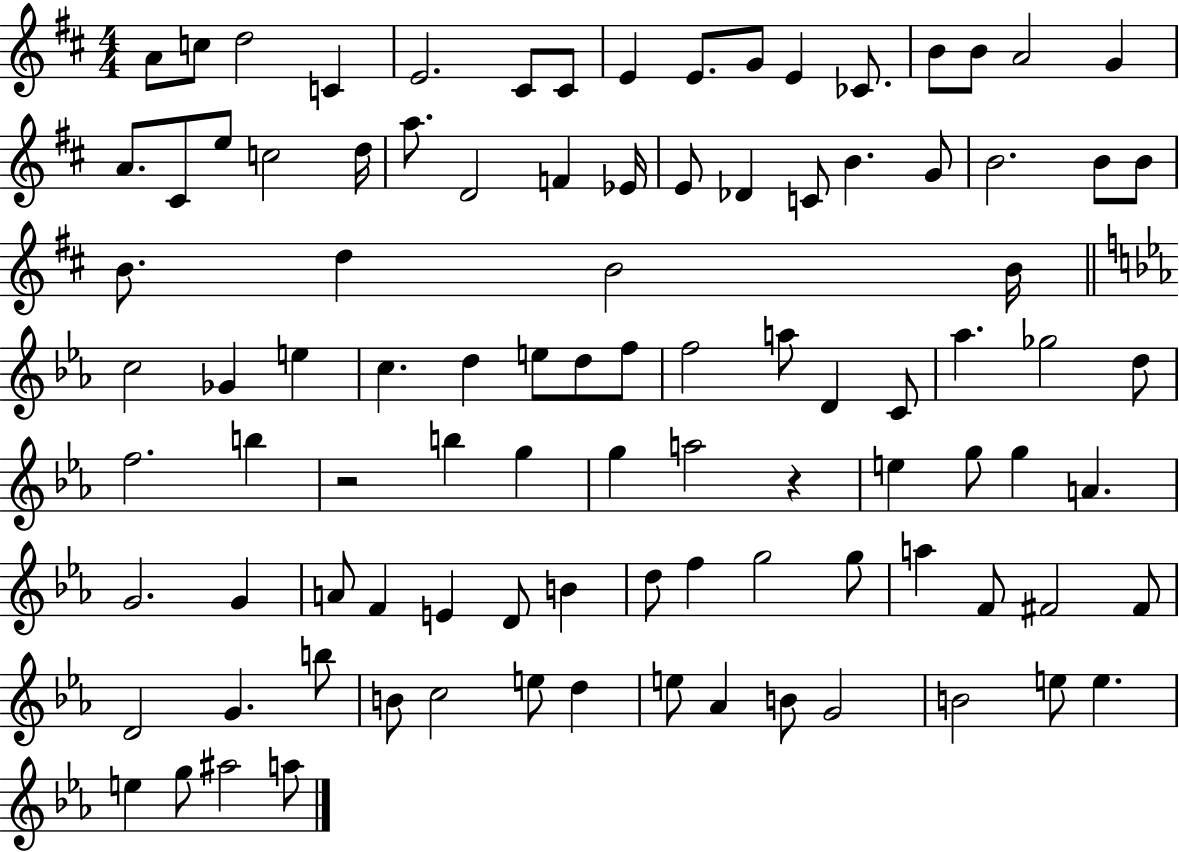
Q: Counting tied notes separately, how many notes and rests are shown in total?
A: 97